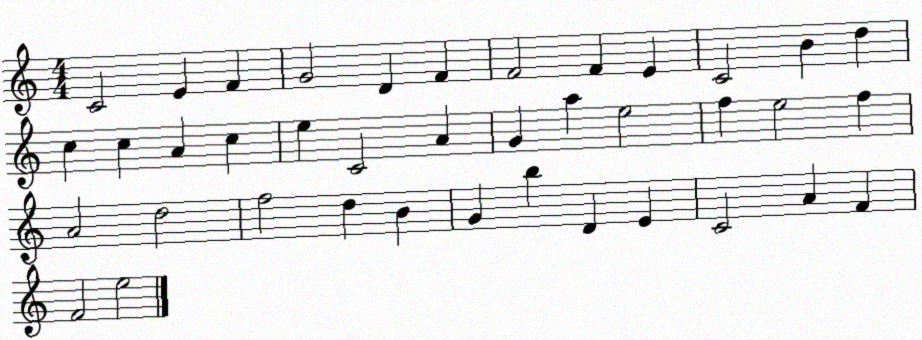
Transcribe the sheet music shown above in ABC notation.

X:1
T:
M:4/4
L:1/8
K:C
C4 E2 F2 | G4 D2 F2 | F4 F2 E2 | C4 B2 d2 |
c2 c2 A2 c2 | e2 C4 A2 | G2 a2 e4 | f2 e4 f2 |
A4 d4 | f4 d2 B2 | G2 b2 D2 E2 | C4 A2 F2 |
F4 e4 |]